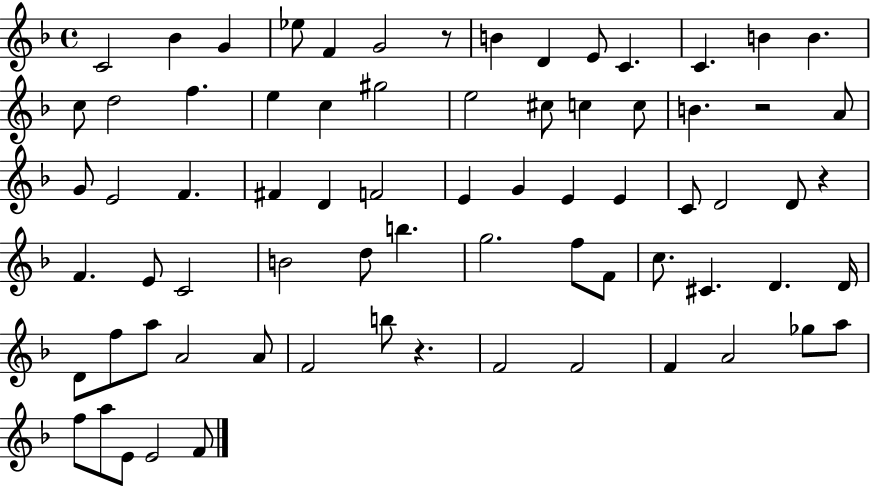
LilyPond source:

{
  \clef treble
  \time 4/4
  \defaultTimeSignature
  \key f \major
  c'2 bes'4 g'4 | ees''8 f'4 g'2 r8 | b'4 d'4 e'8 c'4. | c'4. b'4 b'4. | \break c''8 d''2 f''4. | e''4 c''4 gis''2 | e''2 cis''8 c''4 c''8 | b'4. r2 a'8 | \break g'8 e'2 f'4. | fis'4 d'4 f'2 | e'4 g'4 e'4 e'4 | c'8 d'2 d'8 r4 | \break f'4. e'8 c'2 | b'2 d''8 b''4. | g''2. f''8 f'8 | c''8. cis'4. d'4. d'16 | \break d'8 f''8 a''8 a'2 a'8 | f'2 b''8 r4. | f'2 f'2 | f'4 a'2 ges''8 a''8 | \break f''8 a''8 e'8 e'2 f'8 | \bar "|."
}